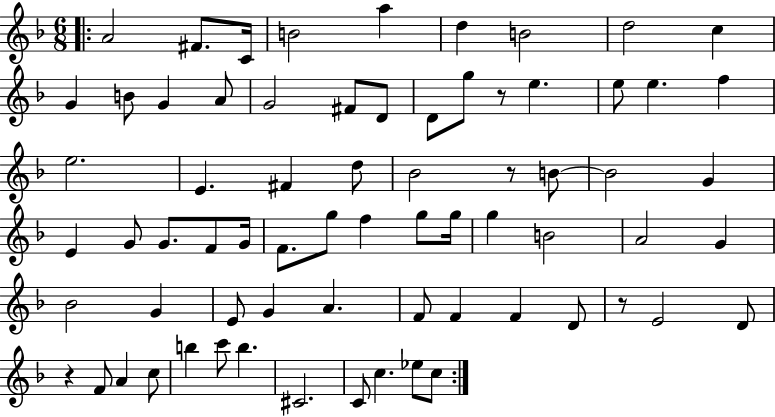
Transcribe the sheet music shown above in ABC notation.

X:1
T:
M:6/8
L:1/8
K:F
|: A4 ^F3/2 C/2 | =B4 a2 | d2 =B4 | d4 c2 |
G2 =B G2 A | G4 ^F D | D g z e3 | e e3 f2 |
e6 | E3 ^F2 d | B4 z =B- | =B4 G2 |
E2 G G3/2 F G/2 | F3/2 g f2 g g/2 | g2 =B4 | A4 G2 |
B4 G2 | E G2 A3 | F F2 F2 D | z E4 D |
z2 F A2 c | =b2 c' =b3 | ^C6 | C c3 _e c :|